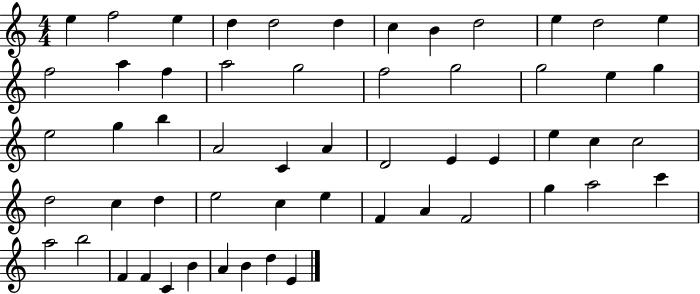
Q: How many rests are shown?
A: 0